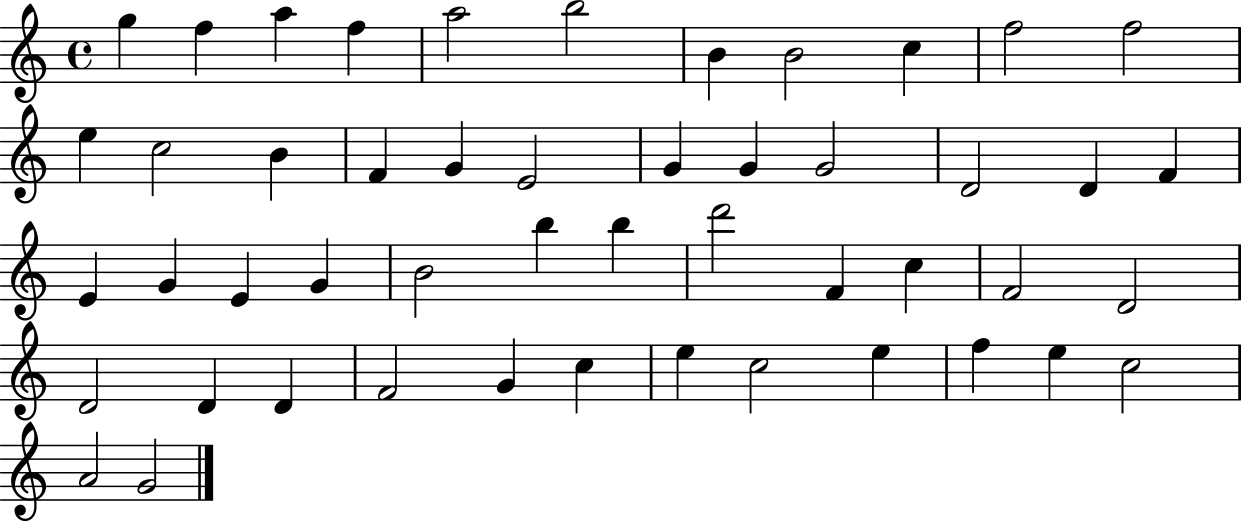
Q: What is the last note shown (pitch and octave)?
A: G4